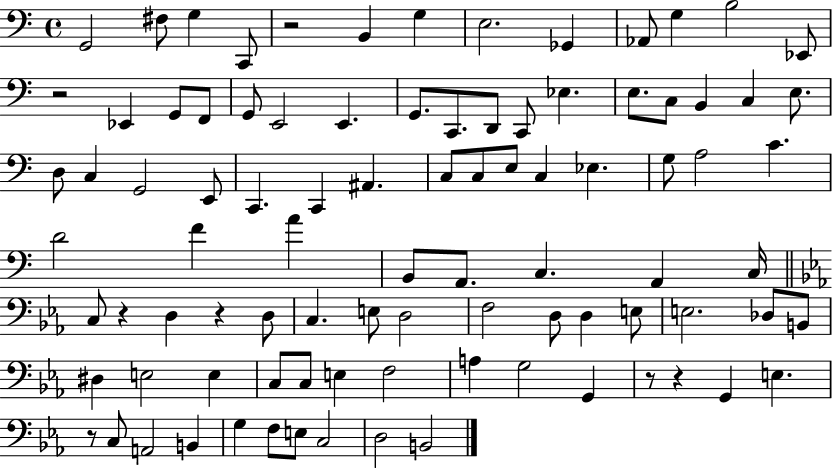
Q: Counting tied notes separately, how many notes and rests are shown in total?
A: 92